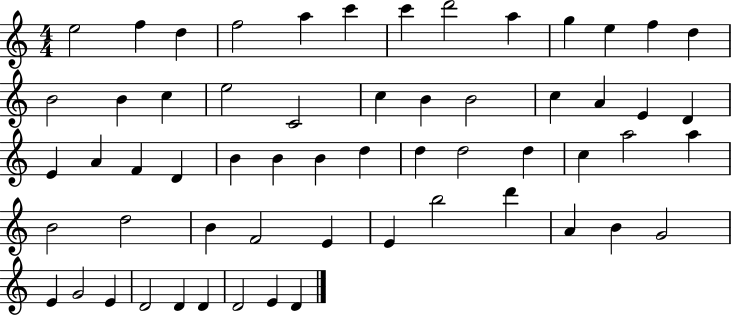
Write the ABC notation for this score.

X:1
T:
M:4/4
L:1/8
K:C
e4 f2 d2 | f4 a2 c'2 | c'2 d'4 a2 | g2 e2 f2 d2 |
B4 B2 c2 | e4 C4 | c2 B2 B4 | c2 A2 E2 D2 |
E2 A2 F2 D2 | B2 B2 B2 d2 | d2 d4 d2 | c2 a4 a2 |
B4 d4 | B2 F4 E2 | E2 b4 d'2 | A2 B2 G4 |
E2 G4 E2 | D4 D2 D2 | D4 E2 D2 |]